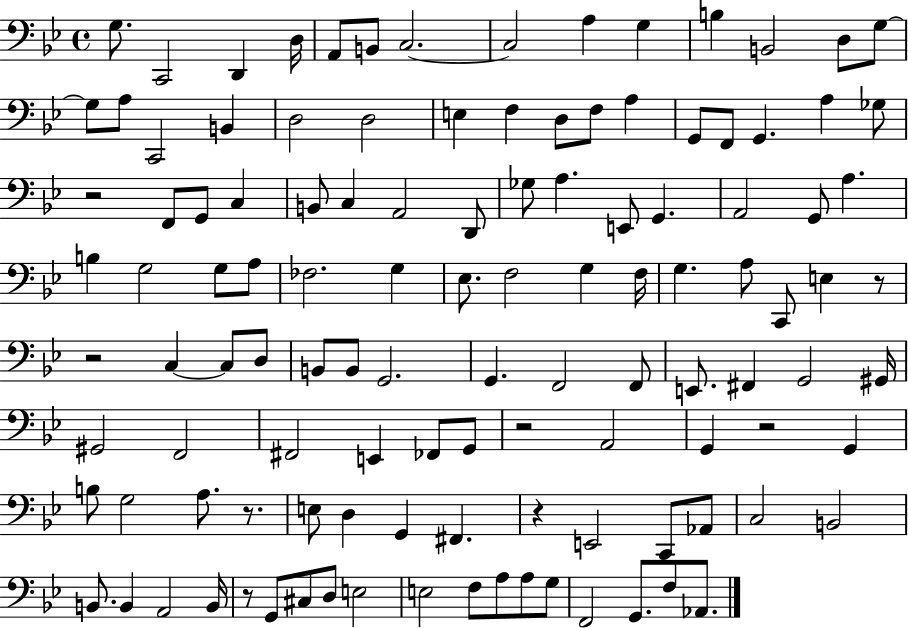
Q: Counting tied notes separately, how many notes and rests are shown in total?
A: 117